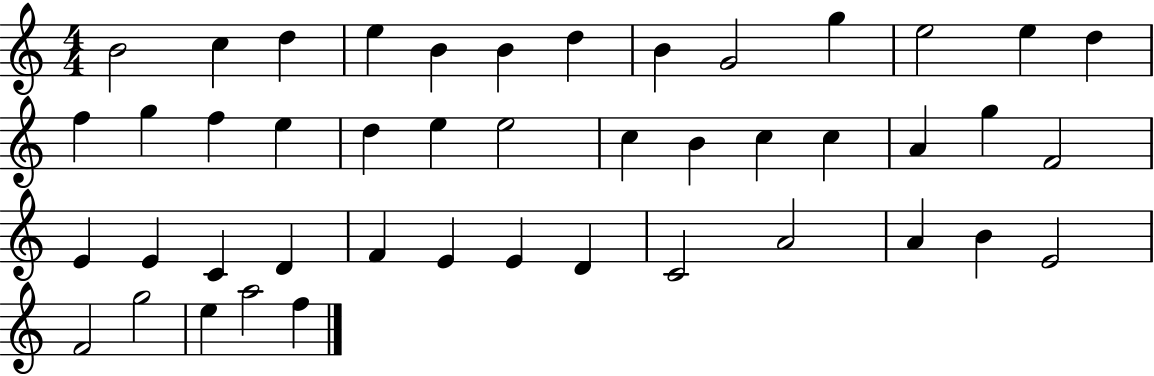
X:1
T:
M:4/4
L:1/8
K:C
B4 c2 d2 | e2 B2 B2 d2 | B2 G4 g2 | e4 e2 d2 |
f2 g2 f2 e2 | d2 e2 e4 | c2 B2 c2 c2 | A2 g2 F4 |
E2 E2 C2 D2 | F2 E2 E2 D2 | C4 A4 | A2 B2 E4 |
F4 g4 | e2 a4 f2 |]